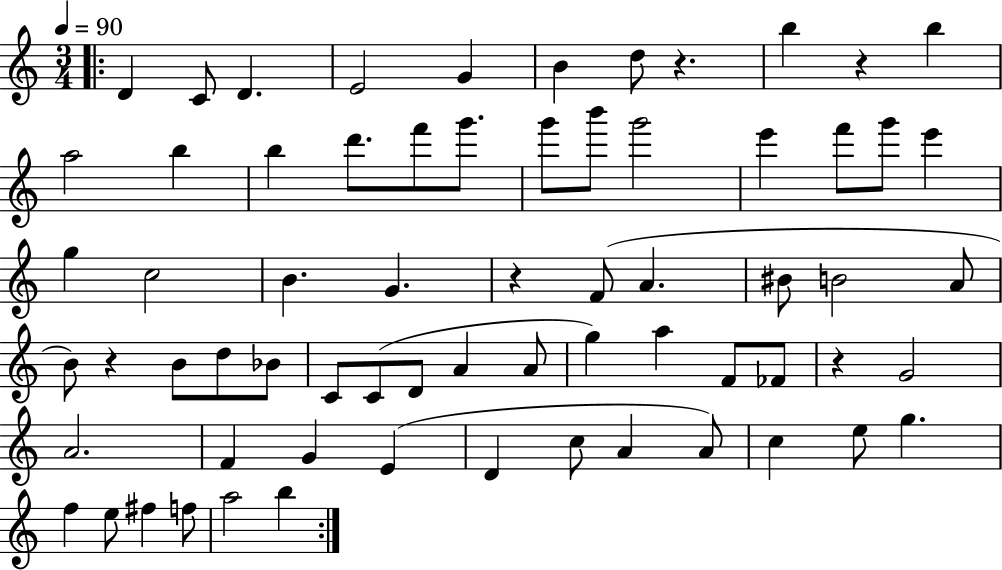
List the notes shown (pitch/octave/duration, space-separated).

D4/q C4/e D4/q. E4/h G4/q B4/q D5/e R/q. B5/q R/q B5/q A5/h B5/q B5/q D6/e. F6/e G6/e. G6/e B6/e G6/h E6/q F6/e G6/e E6/q G5/q C5/h B4/q. G4/q. R/q F4/e A4/q. B#4/e B4/h A4/e B4/e R/q B4/e D5/e Bb4/e C4/e C4/e D4/e A4/q A4/e G5/q A5/q F4/e Fb4/e R/q G4/h A4/h. F4/q G4/q E4/q D4/q C5/e A4/q A4/e C5/q E5/e G5/q. F5/q E5/e F#5/q F5/e A5/h B5/q